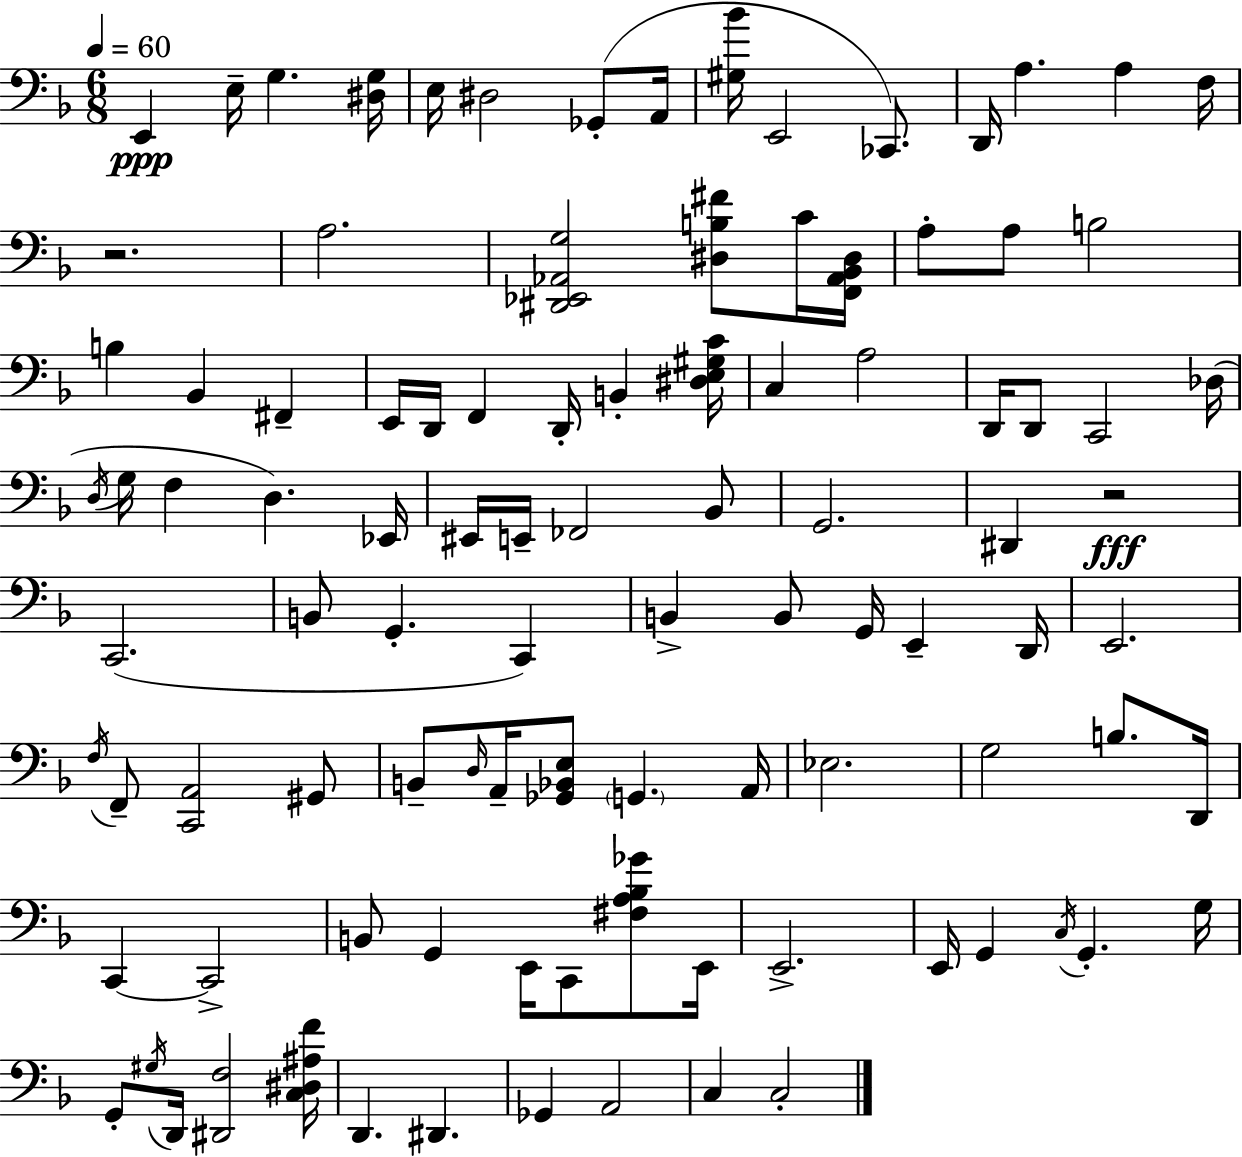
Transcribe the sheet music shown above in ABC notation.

X:1
T:
M:6/8
L:1/8
Q:1/4=60
K:F clef=bass
!ppp!E,,2 !tenuto!E,/2 G,3 [^D,G,]/2 | E,/2 ^D,4 (._G,, A,,/2 | [^G,B]/2 E,,4 _C,,3/2) | D,,/2 A,3 A,2 F,/2 |
z6 | A,6 | [^D,,_E,,_A,,G,]4 [^D,=B,^F] C/2 [=F,,_A,,_B,,^D,]/2 | .A, A, =B,4 |
=B,2 _B,,2 !tenuto!^F,,2 | E,,/2 D,,/2 F,,2 .D,,/2 .=B,,2 [^D,E,^G,C]/2 | C,2 A,4 | D,,/2 D,, C,,4 (_D,/2 |
{/D,/2} G,/2 F,2 D,3) _E,,/2 | ^E,,/2 !tenuto!=E,,/2 _F,,4 B,, | G,,6 | ^D,,2 !fff!z4 |
(C,,6 | =B,, .G,,3 C,,2) | !accent!=B,,2 =B,, G,,/2 !tenuto!E,,2 D,,/2 | E,,6 |
{/F,/2} !tenuto!F,, [C,,A,,]4 ^G,, | !tenuto!=B,, {D,/2} !tenuto!A,,/2 [_G,,_B,,E,] =G,,3 A,,/2 | _E,6 | G,4 =B,3/2 D,,/2 |
C,,2- !accent!C,,4 | =B,, G,,2 E,,/2 C,, [^F,A,_B,_G] E,,/2 | !accent!E,,6 | E,,/2 G,,2 {/C,/2} .G,,3 G,/2 |
.G,, {/^G,/2} D,,/2 [^D,,F,]4 [C,^D,^A,F]/2 | D,,3 ^D,,3 | _G,,2 A,,4 | C,2 .C,4 |]